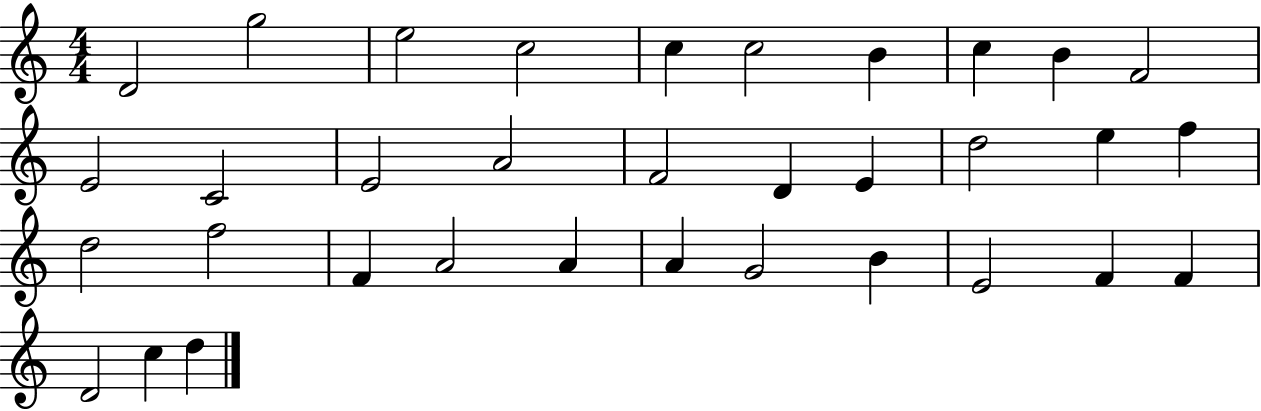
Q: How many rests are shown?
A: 0